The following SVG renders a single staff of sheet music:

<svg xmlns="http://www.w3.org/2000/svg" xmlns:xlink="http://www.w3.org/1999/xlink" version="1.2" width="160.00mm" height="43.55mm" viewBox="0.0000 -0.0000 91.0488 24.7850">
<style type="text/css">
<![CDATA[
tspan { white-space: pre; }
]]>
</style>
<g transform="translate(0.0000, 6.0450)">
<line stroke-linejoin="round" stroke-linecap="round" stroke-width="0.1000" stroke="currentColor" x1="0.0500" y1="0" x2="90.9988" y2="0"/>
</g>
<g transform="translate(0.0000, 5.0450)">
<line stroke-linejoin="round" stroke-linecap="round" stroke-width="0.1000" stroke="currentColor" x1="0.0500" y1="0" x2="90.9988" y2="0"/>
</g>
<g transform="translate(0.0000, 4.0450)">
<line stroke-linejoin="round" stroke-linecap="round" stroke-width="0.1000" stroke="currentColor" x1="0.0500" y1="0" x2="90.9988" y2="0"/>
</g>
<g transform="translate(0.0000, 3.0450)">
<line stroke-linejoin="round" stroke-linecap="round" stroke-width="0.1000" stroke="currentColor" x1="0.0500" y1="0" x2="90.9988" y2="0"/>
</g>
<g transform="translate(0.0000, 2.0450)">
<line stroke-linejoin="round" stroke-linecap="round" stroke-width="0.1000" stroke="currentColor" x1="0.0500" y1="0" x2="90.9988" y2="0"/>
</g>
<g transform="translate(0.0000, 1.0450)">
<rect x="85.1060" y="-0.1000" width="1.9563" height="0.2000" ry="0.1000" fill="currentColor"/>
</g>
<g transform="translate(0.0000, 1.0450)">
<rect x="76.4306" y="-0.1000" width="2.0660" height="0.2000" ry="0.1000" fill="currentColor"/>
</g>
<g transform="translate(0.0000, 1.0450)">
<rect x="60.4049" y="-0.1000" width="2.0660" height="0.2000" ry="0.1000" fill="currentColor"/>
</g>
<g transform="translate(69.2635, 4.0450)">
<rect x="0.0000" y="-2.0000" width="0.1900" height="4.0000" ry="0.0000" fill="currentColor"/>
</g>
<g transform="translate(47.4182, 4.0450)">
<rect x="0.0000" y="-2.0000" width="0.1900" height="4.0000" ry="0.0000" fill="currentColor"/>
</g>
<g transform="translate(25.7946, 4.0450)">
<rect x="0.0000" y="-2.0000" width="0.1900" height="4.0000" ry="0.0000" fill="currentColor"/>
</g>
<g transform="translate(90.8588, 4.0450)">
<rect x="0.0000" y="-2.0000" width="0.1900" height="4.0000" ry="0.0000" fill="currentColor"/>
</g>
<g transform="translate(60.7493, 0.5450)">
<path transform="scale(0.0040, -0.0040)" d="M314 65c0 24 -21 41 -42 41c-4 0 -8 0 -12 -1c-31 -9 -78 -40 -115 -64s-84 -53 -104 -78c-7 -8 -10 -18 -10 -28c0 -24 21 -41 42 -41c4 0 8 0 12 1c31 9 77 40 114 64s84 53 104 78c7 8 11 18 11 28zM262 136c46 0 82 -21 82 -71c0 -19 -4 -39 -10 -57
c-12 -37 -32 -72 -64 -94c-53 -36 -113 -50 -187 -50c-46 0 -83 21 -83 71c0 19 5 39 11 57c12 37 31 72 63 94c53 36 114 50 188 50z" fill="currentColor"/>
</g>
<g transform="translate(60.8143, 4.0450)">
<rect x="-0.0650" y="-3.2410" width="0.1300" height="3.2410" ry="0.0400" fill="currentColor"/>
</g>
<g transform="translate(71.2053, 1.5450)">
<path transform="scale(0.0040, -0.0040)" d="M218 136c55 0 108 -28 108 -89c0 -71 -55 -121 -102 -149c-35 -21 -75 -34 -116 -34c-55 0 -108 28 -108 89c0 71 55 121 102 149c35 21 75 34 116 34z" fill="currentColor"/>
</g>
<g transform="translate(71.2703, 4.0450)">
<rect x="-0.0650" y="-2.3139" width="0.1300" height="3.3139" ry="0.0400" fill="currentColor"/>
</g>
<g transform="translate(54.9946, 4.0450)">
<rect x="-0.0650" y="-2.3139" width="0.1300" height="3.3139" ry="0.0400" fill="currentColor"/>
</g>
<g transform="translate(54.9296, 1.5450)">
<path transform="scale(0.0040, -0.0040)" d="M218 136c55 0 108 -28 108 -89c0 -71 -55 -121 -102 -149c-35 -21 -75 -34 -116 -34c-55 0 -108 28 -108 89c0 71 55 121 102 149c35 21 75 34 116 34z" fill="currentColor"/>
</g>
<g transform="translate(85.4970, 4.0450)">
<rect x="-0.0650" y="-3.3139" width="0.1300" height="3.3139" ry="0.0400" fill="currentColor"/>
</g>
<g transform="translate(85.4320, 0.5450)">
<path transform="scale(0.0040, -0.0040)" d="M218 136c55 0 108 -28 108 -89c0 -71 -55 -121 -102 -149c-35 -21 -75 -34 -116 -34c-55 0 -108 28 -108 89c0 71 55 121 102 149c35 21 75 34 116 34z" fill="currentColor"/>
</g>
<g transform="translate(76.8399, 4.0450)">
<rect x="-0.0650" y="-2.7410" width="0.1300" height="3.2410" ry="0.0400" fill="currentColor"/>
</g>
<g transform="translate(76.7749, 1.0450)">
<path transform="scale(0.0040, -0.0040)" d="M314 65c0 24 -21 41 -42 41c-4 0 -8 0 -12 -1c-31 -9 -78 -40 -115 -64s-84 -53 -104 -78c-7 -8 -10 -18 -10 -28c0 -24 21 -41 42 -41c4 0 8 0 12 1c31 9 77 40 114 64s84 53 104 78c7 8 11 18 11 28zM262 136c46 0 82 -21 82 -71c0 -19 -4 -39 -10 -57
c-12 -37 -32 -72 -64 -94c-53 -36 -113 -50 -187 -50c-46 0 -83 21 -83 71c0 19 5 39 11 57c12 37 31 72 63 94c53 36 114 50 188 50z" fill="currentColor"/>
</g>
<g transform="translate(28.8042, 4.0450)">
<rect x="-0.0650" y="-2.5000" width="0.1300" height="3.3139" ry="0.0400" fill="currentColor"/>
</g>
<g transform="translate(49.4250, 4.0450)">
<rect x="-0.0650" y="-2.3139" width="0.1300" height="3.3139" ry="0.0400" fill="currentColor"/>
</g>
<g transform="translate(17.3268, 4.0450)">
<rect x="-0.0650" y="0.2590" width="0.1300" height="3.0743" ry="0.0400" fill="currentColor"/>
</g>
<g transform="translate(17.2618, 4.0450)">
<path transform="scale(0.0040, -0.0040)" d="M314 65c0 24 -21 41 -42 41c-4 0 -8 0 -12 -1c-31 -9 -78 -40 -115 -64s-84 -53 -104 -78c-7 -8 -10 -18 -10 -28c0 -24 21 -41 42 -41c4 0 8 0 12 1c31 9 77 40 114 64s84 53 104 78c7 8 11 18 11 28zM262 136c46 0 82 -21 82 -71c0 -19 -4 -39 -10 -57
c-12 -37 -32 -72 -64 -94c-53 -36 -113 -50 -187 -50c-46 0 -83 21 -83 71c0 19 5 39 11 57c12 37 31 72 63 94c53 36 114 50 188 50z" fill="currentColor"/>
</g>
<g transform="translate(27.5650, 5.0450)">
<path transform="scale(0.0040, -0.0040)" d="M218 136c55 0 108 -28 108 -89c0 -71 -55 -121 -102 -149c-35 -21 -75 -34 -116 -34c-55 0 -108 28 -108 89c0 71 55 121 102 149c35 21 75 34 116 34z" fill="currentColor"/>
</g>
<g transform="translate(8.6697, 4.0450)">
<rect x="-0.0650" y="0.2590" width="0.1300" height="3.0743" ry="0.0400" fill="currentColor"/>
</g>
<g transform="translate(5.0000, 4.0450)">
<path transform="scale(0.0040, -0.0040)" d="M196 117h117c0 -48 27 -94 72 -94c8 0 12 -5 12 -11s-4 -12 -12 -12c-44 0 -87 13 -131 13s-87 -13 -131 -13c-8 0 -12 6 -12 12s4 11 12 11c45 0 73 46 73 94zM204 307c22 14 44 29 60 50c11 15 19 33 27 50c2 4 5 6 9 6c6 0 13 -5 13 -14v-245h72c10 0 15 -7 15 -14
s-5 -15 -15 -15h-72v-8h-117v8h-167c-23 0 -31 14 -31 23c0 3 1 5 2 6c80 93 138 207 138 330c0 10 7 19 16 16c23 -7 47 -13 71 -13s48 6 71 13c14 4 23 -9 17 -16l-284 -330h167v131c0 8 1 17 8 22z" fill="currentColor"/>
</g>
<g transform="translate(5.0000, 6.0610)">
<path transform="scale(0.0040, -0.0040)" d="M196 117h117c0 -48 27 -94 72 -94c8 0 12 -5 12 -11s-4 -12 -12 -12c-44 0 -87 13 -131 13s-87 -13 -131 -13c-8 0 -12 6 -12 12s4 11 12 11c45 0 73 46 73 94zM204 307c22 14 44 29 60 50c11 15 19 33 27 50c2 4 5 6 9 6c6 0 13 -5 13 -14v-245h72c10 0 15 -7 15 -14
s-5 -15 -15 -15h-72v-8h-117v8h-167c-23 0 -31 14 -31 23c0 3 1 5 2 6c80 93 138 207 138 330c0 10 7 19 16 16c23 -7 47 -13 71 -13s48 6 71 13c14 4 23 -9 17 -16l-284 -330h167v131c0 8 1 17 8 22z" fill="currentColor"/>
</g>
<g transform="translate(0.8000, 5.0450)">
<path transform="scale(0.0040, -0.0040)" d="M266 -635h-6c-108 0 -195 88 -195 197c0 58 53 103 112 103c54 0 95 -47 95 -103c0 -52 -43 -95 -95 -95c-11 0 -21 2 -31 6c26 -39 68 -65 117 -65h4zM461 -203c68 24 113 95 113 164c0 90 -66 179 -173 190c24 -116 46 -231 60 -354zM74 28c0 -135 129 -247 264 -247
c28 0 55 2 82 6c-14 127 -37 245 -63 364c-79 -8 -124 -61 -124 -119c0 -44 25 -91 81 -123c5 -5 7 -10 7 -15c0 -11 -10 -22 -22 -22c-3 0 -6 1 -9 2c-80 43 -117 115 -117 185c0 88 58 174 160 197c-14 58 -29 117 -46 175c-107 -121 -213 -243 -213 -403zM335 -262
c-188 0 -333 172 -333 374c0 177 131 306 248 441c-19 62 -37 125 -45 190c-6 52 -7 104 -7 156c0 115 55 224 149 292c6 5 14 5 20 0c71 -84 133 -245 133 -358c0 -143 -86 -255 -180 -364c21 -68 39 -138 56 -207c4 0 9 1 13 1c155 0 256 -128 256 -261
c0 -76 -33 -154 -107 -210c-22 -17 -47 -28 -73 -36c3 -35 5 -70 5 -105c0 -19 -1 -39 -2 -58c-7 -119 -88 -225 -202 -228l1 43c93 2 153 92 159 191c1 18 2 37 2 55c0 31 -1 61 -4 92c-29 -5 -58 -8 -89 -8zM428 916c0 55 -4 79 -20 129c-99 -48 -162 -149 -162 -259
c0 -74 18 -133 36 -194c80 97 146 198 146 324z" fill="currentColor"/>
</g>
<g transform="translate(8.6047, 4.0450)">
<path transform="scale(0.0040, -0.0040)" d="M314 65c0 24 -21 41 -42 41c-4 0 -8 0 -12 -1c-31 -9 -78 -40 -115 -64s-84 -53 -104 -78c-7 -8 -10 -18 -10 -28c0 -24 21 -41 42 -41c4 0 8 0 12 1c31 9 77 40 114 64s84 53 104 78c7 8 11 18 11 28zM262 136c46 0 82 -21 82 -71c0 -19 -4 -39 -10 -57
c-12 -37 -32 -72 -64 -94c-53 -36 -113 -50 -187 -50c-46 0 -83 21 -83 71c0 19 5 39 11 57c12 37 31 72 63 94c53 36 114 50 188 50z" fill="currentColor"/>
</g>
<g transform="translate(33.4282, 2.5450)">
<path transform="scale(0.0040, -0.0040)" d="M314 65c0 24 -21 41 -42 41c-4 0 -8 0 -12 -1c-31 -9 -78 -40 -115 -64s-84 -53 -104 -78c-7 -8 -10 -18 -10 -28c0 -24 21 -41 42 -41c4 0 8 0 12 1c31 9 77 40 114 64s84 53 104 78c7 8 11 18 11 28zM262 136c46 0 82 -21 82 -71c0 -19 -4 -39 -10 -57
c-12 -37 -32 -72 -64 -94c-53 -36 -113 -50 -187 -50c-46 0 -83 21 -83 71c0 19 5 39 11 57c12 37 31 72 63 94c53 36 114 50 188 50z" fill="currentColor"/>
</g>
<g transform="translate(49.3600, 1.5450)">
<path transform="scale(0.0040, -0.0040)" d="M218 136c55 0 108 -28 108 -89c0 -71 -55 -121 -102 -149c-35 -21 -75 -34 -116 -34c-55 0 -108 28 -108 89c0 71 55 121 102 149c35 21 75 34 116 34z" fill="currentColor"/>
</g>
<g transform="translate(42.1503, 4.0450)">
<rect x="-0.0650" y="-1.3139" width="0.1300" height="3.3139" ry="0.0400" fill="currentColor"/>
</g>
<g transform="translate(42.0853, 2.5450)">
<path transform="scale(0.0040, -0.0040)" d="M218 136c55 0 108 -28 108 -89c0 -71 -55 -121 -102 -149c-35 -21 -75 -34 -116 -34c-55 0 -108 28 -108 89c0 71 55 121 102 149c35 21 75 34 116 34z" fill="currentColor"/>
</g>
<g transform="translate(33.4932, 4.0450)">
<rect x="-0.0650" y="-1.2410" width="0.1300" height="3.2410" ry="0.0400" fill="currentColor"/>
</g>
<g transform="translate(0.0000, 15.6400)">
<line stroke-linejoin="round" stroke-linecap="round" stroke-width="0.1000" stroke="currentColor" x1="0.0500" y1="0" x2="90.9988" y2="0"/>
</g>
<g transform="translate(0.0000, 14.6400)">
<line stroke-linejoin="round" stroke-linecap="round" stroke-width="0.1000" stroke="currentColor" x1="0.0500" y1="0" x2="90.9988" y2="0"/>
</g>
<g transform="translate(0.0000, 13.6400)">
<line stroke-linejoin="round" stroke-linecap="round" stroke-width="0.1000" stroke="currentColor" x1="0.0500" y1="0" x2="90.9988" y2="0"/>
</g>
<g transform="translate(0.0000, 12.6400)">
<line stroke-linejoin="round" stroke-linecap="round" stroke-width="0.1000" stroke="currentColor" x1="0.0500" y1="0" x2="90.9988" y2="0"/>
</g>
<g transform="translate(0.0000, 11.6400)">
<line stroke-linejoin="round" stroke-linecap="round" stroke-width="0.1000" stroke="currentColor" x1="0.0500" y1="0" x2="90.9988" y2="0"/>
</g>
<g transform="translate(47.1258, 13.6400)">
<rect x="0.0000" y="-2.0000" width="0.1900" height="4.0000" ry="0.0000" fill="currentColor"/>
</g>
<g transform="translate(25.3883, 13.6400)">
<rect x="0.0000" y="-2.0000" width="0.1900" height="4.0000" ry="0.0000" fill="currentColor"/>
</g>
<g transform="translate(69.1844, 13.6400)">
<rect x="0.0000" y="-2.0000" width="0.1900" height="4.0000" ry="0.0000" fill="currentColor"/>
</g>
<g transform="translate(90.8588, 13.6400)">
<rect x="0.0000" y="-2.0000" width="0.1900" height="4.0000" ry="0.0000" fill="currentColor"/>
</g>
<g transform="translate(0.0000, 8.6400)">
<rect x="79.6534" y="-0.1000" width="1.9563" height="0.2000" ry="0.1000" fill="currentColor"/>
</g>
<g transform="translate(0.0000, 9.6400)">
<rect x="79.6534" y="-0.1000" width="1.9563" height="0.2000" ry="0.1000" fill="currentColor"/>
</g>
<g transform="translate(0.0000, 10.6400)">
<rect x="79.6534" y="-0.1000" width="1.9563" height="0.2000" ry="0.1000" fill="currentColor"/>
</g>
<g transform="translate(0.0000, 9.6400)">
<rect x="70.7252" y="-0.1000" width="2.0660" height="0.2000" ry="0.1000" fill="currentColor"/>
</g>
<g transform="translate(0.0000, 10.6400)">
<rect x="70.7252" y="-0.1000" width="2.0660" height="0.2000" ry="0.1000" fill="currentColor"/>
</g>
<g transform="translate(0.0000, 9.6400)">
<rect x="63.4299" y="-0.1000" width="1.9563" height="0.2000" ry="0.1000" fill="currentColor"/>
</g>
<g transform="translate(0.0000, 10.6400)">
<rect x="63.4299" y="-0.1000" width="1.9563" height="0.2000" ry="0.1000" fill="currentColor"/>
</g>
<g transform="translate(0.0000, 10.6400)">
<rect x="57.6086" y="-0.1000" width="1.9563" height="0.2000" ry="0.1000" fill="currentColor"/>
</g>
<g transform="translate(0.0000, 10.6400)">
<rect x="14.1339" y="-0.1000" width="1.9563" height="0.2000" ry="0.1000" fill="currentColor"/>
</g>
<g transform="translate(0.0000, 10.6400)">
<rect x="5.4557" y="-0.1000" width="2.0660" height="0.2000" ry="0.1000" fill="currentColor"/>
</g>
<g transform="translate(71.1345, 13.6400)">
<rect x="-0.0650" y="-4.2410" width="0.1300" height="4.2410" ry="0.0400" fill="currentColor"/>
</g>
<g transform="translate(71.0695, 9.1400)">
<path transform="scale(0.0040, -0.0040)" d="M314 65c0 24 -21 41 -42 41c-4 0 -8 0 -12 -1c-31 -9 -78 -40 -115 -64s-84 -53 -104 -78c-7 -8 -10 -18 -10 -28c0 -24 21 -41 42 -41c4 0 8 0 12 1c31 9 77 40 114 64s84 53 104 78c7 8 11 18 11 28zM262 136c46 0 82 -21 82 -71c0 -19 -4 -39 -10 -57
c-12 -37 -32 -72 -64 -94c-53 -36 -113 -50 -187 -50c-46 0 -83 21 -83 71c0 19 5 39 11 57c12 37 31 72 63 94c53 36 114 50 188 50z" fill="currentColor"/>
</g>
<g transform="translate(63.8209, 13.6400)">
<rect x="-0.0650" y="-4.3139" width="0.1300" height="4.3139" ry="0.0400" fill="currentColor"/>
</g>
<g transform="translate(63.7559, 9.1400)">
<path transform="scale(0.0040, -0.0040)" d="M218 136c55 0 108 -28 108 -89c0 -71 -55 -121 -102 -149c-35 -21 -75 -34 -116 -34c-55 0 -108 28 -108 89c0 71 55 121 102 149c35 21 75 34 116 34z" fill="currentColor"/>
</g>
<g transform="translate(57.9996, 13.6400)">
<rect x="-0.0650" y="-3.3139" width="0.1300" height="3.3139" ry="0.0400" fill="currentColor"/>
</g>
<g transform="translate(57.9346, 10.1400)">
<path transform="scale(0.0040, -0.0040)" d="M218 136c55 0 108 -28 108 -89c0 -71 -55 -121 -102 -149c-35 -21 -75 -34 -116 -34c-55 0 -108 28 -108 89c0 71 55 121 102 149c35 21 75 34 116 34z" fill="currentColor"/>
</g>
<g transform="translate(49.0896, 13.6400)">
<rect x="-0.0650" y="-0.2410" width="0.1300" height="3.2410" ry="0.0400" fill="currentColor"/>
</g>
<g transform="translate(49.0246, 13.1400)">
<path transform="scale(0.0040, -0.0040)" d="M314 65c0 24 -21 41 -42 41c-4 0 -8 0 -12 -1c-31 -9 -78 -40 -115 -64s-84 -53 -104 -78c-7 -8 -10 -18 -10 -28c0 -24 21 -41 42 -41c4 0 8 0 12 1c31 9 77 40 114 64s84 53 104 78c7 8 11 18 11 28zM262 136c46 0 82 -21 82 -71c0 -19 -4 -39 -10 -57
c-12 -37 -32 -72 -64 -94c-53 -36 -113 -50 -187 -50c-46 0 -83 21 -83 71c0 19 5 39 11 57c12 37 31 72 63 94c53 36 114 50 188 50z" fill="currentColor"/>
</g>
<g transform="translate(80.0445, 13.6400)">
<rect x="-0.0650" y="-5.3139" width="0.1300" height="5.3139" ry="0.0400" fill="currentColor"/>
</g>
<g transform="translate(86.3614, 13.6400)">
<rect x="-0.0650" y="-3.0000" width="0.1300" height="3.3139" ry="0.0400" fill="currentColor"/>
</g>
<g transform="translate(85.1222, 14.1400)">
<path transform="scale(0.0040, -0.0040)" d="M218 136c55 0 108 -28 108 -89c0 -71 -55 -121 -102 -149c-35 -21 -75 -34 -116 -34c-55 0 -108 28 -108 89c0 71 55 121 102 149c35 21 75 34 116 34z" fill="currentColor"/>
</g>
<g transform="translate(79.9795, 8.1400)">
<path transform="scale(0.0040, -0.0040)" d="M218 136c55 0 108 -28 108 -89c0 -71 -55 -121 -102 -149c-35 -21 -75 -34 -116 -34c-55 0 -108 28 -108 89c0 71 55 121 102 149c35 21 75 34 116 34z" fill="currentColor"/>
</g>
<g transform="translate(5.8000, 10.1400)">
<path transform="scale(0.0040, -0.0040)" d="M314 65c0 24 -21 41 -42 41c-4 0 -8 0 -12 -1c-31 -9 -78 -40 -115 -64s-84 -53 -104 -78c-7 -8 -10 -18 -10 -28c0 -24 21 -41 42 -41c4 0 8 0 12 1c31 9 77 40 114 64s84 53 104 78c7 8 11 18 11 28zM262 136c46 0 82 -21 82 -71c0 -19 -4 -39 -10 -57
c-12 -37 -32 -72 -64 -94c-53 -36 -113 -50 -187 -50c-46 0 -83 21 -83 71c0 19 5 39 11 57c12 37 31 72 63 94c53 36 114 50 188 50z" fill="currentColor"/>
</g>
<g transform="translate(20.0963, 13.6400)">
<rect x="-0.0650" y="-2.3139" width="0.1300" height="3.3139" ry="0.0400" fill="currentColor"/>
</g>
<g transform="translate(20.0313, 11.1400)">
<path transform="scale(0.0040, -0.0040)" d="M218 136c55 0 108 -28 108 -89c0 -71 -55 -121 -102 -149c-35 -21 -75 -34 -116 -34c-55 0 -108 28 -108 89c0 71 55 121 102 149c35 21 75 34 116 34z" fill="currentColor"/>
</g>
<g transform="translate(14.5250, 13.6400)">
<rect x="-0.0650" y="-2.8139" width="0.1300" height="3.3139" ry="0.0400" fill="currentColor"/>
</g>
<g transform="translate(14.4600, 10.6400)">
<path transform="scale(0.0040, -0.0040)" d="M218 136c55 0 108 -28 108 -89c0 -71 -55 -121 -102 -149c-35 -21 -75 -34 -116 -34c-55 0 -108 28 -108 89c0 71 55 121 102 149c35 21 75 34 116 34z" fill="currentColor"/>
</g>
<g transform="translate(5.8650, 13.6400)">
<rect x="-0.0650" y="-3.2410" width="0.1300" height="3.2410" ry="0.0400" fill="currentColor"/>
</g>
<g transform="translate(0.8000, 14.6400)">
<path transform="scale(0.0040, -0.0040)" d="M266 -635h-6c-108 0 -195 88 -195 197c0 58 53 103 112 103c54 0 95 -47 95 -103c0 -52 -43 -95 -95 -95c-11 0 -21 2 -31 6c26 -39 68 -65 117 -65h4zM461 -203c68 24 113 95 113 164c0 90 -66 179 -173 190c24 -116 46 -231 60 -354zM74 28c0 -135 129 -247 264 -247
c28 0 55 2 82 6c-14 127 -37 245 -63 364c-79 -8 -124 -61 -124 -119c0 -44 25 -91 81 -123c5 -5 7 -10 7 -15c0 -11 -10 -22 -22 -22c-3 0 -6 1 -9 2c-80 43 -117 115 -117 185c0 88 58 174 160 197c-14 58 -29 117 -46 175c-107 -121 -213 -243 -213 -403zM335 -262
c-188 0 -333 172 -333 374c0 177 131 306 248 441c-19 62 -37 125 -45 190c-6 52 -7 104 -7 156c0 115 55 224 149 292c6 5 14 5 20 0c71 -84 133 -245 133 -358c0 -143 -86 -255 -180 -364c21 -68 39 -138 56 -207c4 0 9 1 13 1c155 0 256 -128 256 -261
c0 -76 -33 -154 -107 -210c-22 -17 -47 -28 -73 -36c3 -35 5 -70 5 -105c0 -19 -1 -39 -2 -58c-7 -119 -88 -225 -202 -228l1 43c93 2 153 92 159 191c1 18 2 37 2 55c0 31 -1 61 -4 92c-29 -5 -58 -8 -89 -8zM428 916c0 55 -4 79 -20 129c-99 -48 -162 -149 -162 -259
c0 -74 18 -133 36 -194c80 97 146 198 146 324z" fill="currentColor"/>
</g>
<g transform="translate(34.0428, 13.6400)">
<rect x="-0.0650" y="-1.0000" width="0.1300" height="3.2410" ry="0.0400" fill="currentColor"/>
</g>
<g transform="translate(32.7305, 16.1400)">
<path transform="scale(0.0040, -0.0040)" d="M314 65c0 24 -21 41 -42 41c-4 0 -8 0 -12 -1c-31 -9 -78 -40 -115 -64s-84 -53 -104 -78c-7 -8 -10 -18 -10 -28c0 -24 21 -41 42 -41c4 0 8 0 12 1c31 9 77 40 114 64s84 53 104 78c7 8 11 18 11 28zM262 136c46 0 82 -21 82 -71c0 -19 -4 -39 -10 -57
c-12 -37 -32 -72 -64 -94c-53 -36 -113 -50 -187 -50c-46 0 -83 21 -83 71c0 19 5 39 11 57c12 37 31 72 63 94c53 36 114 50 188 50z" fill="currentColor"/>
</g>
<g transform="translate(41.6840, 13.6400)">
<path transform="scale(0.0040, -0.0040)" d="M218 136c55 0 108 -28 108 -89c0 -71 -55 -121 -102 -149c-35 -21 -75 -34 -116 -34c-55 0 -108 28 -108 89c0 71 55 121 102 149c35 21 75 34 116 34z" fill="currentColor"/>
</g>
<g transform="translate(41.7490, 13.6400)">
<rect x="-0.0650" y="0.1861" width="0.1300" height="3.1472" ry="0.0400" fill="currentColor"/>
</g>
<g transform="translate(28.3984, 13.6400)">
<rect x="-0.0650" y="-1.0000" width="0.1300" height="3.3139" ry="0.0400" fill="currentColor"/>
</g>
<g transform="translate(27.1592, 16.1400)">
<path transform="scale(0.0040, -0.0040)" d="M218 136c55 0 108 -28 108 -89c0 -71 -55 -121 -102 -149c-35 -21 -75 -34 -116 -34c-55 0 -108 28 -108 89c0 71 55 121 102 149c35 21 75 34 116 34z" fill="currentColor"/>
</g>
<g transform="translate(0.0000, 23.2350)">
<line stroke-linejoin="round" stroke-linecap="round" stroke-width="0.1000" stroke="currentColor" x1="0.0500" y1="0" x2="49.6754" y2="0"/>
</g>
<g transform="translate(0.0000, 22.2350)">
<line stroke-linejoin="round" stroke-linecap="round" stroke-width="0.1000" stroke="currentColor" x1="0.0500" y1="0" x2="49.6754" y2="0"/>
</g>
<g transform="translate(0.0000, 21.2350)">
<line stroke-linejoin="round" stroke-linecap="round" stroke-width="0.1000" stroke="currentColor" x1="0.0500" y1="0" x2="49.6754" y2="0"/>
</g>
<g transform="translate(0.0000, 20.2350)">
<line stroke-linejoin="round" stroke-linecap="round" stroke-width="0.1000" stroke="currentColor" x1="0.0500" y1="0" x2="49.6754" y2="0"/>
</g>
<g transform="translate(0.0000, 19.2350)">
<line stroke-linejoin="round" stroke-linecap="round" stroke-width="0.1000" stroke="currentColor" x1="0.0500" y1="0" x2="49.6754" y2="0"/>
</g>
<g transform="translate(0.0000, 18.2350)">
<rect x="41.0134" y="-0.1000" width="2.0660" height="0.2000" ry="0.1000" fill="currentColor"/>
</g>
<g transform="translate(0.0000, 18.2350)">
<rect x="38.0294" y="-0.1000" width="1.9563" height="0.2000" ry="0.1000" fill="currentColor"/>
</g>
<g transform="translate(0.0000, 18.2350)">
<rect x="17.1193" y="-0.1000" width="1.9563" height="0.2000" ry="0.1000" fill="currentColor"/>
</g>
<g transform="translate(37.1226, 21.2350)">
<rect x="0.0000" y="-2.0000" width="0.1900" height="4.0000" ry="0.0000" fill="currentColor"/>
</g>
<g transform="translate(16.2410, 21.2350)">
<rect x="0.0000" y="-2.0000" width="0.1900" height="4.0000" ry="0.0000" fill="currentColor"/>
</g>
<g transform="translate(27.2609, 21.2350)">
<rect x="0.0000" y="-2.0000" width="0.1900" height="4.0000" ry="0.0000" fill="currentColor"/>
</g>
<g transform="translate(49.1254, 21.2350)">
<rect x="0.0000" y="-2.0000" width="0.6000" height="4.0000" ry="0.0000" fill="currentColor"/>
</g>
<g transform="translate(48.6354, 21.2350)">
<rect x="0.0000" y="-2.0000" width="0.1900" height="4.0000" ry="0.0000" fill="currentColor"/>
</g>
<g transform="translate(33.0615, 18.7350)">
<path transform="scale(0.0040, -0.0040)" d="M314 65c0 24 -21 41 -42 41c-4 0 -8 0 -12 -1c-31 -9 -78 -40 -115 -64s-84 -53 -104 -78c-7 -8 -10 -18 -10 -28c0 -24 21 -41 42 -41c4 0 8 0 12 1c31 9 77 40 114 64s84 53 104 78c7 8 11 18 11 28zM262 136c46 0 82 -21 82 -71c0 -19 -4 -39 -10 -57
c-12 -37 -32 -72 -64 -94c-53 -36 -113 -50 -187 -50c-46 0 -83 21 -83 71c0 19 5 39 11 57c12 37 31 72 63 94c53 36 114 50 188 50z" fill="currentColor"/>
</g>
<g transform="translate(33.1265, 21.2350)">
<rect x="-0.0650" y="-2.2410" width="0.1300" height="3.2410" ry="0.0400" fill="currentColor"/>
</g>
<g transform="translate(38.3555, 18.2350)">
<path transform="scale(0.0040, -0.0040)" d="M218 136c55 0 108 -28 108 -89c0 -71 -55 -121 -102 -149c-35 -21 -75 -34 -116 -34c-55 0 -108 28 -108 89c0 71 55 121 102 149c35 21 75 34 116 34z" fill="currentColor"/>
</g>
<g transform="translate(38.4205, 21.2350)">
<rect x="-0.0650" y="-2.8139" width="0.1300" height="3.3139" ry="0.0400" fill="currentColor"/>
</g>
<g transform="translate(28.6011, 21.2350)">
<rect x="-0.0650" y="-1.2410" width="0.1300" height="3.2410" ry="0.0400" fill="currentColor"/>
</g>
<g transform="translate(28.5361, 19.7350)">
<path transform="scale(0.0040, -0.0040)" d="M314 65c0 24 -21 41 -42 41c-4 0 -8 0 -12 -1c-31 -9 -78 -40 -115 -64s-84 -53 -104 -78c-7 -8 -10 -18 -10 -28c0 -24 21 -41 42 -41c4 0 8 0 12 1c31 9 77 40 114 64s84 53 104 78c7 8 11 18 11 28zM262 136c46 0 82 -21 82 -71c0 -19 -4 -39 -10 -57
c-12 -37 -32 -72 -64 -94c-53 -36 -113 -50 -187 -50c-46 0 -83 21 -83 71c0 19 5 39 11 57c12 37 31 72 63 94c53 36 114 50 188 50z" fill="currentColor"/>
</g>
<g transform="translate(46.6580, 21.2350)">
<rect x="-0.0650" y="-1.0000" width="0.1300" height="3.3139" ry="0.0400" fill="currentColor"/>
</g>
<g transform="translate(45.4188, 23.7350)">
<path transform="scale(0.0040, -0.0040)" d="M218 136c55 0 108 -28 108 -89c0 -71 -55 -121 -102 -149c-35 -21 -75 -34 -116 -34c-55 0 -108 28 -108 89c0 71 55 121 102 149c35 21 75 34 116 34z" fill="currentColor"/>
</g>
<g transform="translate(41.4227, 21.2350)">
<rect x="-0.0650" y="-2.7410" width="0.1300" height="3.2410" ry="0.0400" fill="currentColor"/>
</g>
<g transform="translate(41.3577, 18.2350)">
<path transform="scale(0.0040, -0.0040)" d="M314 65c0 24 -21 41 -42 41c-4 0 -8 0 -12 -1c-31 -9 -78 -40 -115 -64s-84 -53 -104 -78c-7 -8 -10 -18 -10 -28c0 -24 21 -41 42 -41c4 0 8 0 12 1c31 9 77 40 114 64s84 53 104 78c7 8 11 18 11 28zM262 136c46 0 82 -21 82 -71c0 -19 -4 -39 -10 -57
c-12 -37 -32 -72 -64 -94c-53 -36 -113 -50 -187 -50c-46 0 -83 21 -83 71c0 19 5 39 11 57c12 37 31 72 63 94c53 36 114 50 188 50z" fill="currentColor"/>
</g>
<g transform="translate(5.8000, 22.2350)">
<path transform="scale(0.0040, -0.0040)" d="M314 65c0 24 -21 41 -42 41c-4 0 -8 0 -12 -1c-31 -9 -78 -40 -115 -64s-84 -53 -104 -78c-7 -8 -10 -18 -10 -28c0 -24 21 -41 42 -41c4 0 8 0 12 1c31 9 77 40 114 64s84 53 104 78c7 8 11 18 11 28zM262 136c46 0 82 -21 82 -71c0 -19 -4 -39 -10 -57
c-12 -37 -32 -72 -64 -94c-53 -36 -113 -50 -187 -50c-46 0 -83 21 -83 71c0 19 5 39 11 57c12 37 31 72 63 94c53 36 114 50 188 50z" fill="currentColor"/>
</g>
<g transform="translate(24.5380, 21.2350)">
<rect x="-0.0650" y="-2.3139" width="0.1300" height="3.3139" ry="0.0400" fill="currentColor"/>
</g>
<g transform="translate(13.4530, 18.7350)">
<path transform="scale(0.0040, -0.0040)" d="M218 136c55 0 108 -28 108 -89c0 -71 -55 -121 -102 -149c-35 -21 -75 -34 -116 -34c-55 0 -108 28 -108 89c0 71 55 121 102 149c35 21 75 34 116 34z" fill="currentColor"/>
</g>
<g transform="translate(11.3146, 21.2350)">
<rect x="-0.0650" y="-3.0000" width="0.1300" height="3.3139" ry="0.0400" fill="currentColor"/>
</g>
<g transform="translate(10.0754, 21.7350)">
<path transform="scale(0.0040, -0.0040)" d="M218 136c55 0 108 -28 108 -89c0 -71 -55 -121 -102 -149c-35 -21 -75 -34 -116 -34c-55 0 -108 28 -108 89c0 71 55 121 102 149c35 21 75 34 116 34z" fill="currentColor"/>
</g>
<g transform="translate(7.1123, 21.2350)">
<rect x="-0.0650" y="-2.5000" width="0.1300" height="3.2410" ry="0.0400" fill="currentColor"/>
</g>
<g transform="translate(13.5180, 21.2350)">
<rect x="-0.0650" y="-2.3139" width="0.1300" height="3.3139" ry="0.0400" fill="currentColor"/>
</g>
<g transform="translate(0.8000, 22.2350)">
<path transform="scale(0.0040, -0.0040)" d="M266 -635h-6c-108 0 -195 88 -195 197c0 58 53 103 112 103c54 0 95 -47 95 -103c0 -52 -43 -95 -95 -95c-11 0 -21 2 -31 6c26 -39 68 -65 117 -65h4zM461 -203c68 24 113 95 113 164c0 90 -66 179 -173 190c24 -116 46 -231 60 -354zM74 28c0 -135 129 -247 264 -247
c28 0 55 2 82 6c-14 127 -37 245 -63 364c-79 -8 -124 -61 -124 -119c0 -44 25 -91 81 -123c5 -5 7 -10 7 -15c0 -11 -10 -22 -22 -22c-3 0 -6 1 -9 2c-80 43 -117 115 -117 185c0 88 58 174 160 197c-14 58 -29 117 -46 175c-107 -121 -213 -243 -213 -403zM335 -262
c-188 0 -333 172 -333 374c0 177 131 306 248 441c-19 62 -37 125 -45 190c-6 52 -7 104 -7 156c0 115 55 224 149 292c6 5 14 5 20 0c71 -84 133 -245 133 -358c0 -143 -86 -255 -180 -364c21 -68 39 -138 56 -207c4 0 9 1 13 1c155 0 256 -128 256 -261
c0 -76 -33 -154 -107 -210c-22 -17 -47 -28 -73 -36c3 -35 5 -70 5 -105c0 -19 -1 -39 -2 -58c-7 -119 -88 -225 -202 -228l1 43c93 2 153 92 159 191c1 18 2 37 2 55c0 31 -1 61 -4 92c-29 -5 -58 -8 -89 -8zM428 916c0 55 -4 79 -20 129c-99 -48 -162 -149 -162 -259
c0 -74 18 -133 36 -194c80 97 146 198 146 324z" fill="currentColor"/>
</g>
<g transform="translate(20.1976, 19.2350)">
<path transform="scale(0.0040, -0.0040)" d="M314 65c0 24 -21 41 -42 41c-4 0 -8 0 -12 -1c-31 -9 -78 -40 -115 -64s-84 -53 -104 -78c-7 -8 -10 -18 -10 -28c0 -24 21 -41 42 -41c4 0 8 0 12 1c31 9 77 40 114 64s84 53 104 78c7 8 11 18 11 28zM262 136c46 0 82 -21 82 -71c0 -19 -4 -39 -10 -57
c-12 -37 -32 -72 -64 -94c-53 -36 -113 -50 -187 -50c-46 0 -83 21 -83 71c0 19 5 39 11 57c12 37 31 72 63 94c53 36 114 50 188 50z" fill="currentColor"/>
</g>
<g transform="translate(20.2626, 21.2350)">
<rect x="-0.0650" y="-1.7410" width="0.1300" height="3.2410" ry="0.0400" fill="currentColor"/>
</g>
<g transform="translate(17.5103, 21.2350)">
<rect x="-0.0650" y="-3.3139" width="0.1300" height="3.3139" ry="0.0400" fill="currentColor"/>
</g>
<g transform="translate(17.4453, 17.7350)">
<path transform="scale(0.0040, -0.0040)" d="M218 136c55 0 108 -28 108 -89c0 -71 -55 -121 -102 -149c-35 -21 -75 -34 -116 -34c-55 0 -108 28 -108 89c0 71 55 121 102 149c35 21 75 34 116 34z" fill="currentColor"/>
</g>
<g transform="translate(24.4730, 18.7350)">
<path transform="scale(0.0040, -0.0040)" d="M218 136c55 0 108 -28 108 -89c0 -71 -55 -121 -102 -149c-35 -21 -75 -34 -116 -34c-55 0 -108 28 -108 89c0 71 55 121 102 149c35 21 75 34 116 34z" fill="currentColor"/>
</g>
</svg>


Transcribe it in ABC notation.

X:1
T:
M:4/4
L:1/8
K:C
B4 B4 | G2 e4 e2 | g2 g2 b4 | g2 a4 b2 |
b4 a2 g2 | D2 D4 B2 | c4 b2 d'2 | d'4 f'2 A2 |
G4 A2 g2 | b2 f4 g2 | e4 g4 | a2 a4 D2 |]